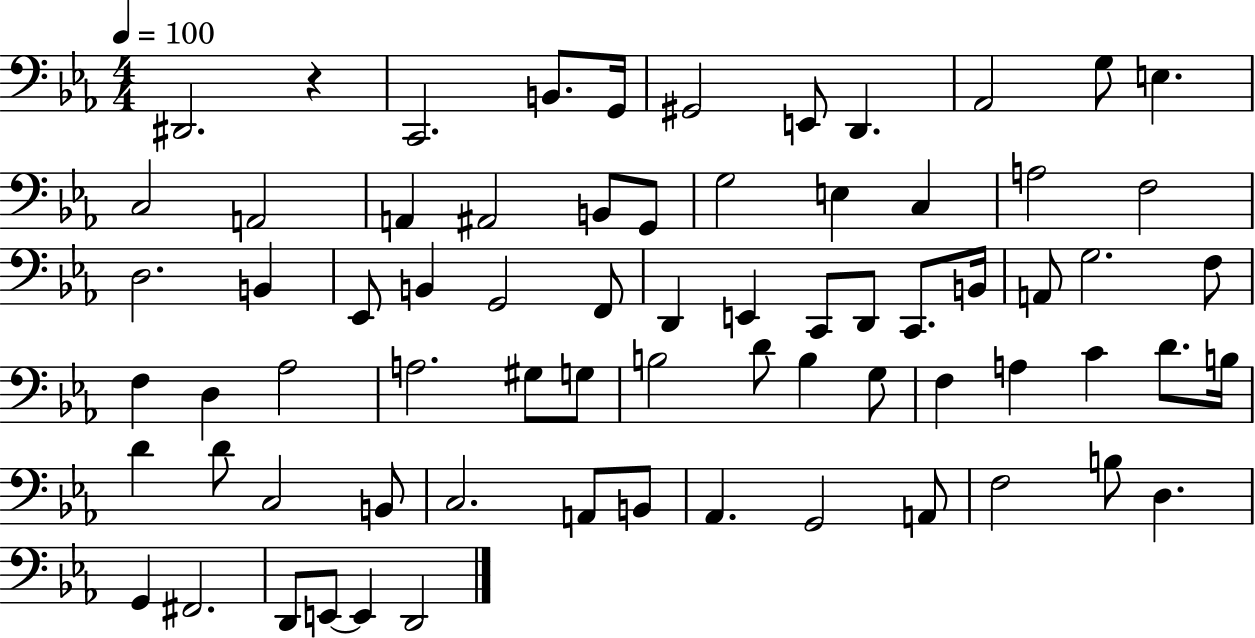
D#2/h. R/q C2/h. B2/e. G2/s G#2/h E2/e D2/q. Ab2/h G3/e E3/q. C3/h A2/h A2/q A#2/h B2/e G2/e G3/h E3/q C3/q A3/h F3/h D3/h. B2/q Eb2/e B2/q G2/h F2/e D2/q E2/q C2/e D2/e C2/e. B2/s A2/e G3/h. F3/e F3/q D3/q Ab3/h A3/h. G#3/e G3/e B3/h D4/e B3/q G3/e F3/q A3/q C4/q D4/e. B3/s D4/q D4/e C3/h B2/e C3/h. A2/e B2/e Ab2/q. G2/h A2/e F3/h B3/e D3/q. G2/q F#2/h. D2/e E2/e E2/q D2/h